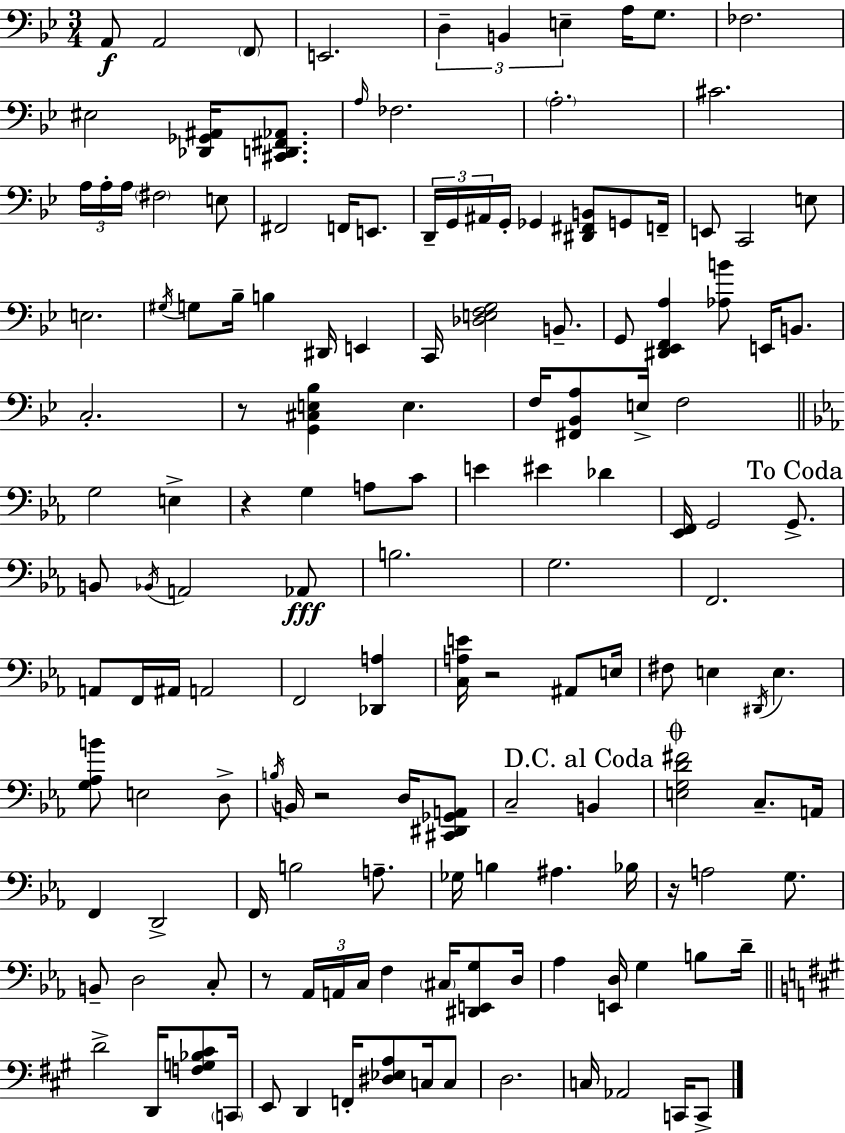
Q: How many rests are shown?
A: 6